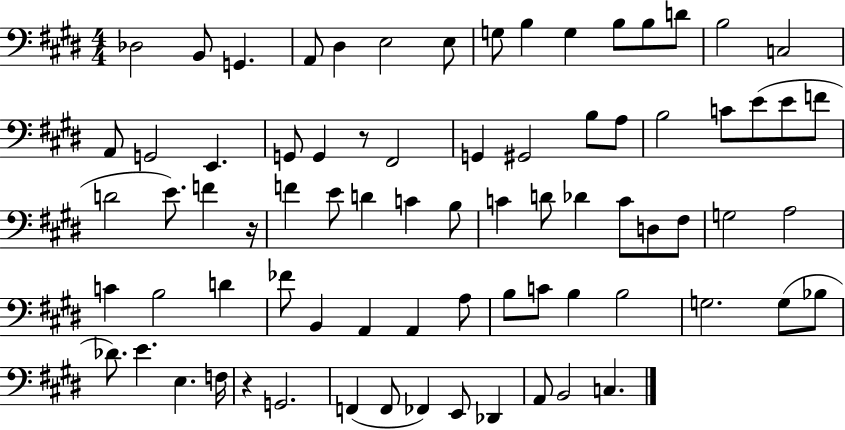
Db3/h B2/e G2/q. A2/e D#3/q E3/h E3/e G3/e B3/q G3/q B3/e B3/e D4/e B3/h C3/h A2/e G2/h E2/q. G2/e G2/q R/e F#2/h G2/q G#2/h B3/e A3/e B3/h C4/e E4/e E4/e F4/e D4/h E4/e. F4/q R/s F4/q E4/e D4/q C4/q B3/e C4/q D4/e Db4/q C4/e D3/e F#3/e G3/h A3/h C4/q B3/h D4/q Fb4/e B2/q A2/q A2/q A3/e B3/e C4/e B3/q B3/h G3/h. G3/e Bb3/e Db4/e. E4/q. E3/q. F3/s R/q G2/h. F2/q F2/e Fb2/q E2/e Db2/q A2/e B2/h C3/q.